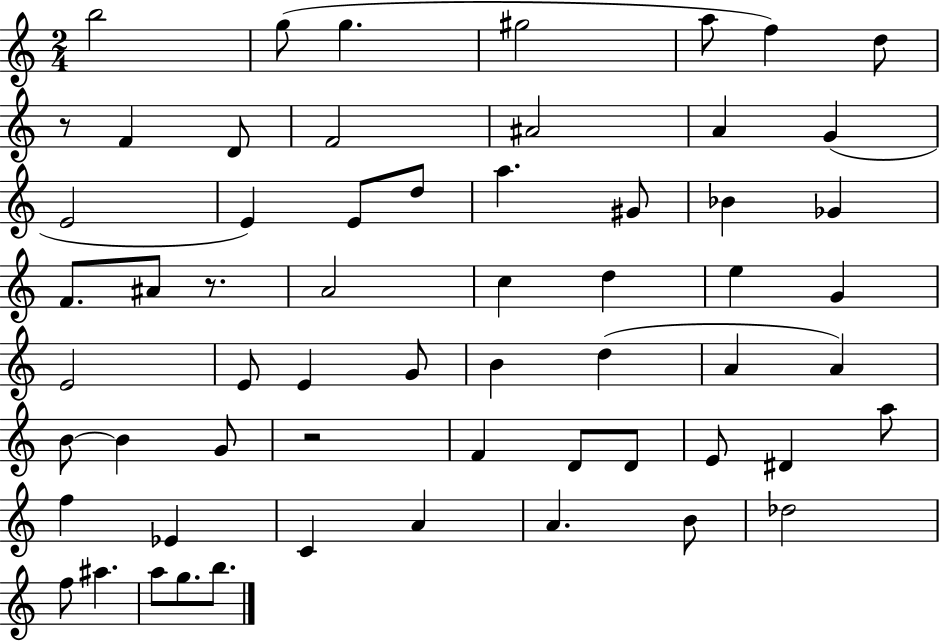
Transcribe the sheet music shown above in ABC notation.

X:1
T:
M:2/4
L:1/8
K:C
b4 | (g g3 | ^g4 | a f2) d |
z F2 D | F4 | ^A4 | A2 (G2 |
E4 | E2) E d | a3 ^G | _B2 _G2 |
F3/2 ^A z3/2 | A4 | c2 d2 | e2 G2 |
E4 | E E2 G | B2 (d2 | A2 A2) |
B- B2 G | z4 | F2 D D | E ^D2 a |
f2 _E2 | C2 A2 | A3 B | _d4 |
f ^a3 | a g3/2 b3/2 |]